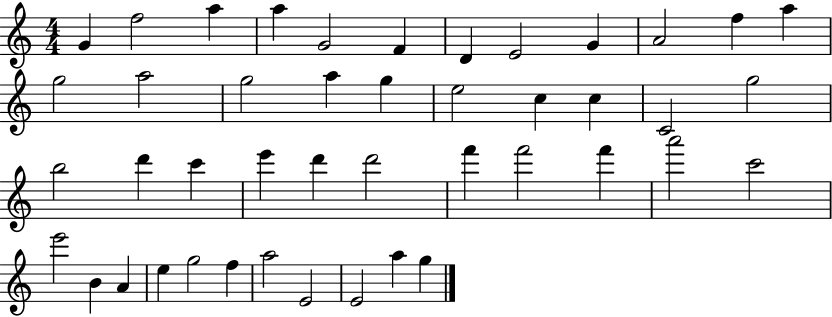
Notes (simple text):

G4/q F5/h A5/q A5/q G4/h F4/q D4/q E4/h G4/q A4/h F5/q A5/q G5/h A5/h G5/h A5/q G5/q E5/h C5/q C5/q C4/h G5/h B5/h D6/q C6/q E6/q D6/q D6/h F6/q F6/h F6/q A6/h C6/h E6/h B4/q A4/q E5/q G5/h F5/q A5/h E4/h E4/h A5/q G5/q